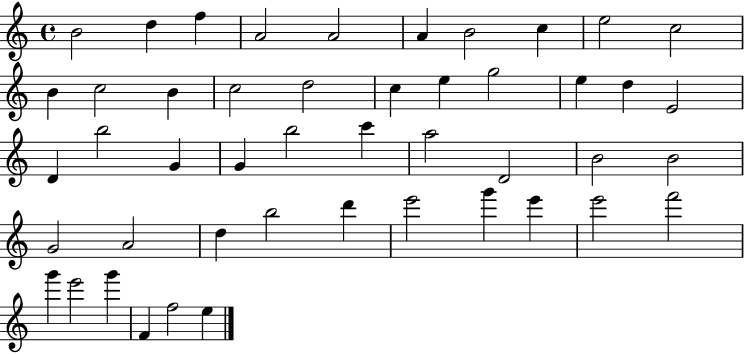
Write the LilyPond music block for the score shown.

{
  \clef treble
  \time 4/4
  \defaultTimeSignature
  \key c \major
  b'2 d''4 f''4 | a'2 a'2 | a'4 b'2 c''4 | e''2 c''2 | \break b'4 c''2 b'4 | c''2 d''2 | c''4 e''4 g''2 | e''4 d''4 e'2 | \break d'4 b''2 g'4 | g'4 b''2 c'''4 | a''2 d'2 | b'2 b'2 | \break g'2 a'2 | d''4 b''2 d'''4 | e'''2 g'''4 e'''4 | e'''2 f'''2 | \break g'''4 e'''2 g'''4 | f'4 f''2 e''4 | \bar "|."
}